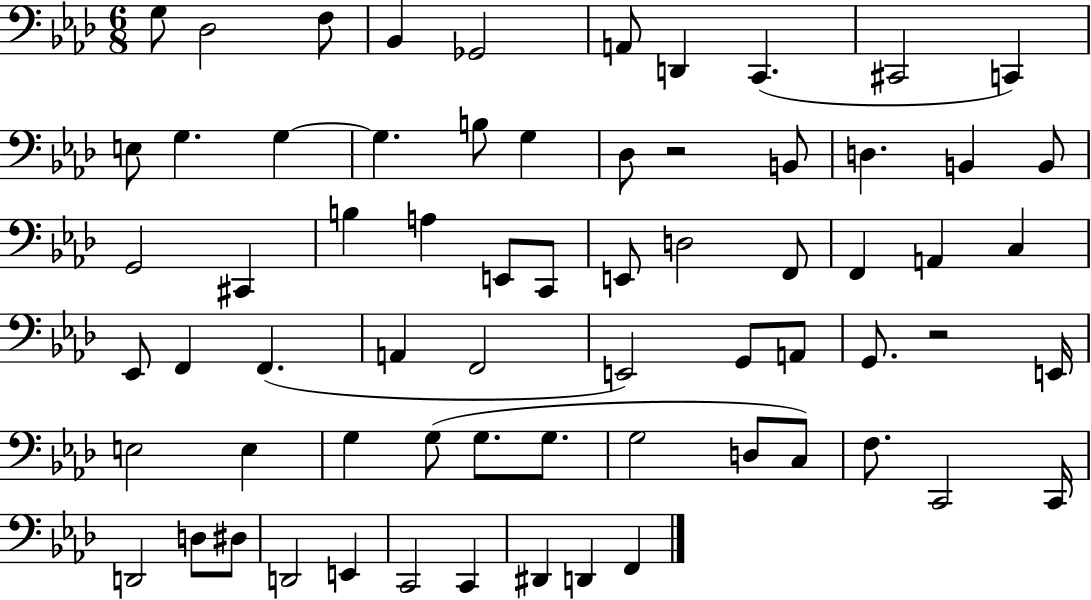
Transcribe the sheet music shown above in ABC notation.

X:1
T:
M:6/8
L:1/8
K:Ab clef=bass
G, D,4 F, | B,,2 _G,,4 | =A,, =D,,2 (C,,3 | ^C,,4 =C,,2) |
=E, G,3 G,2- | G,3 =B, G,2 | D, z4 =B,, | =D,3 =B,,2 =B,, |
G,,4 ^C,,2 | =B,2 =A,2 =E,, C,, | =E,, =D,4 F,, | F,,2 =A,,2 C,2 |
E,, F,,2 (F,,3 | =A,,2 F,,4 | =E,,4) G,, =A,, | G,,3/2 z4 =E,,/2 |
=E,4 =E,2 | G,2 (G, G,3/2 G,3/2 | G,4 =D, C,) | F,3/2 C,,4 C,,/2 |
=D,,4 =D, ^D, | =D,,4 =E,,2 | C,,4 C,,2 | ^D,,2 =D,,2 F,,2 |]